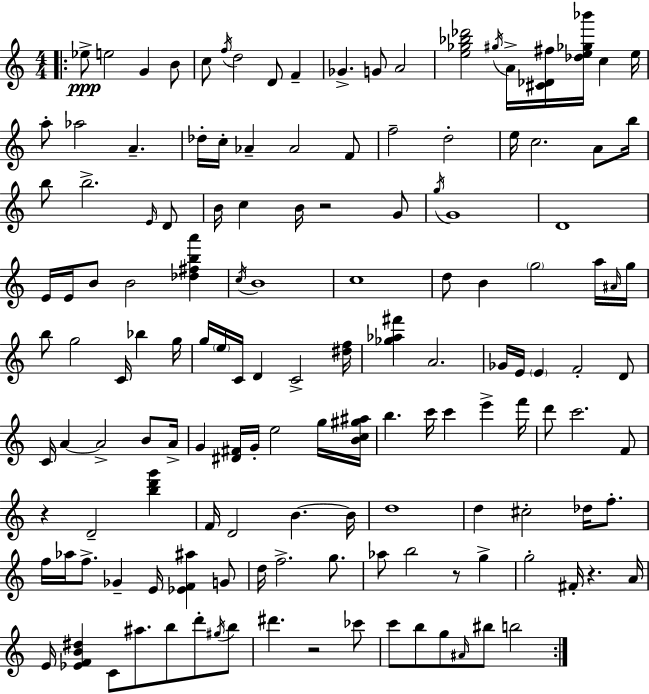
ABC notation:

X:1
T:
M:4/4
L:1/8
K:Am
|: !ppp!!accent!_e =e4 G2 B | c {/f/2} d4 D !tenuto!F2 | !accent!_G3 =G A4 | [e_g_b_d']4 {/^g/2} !accent!A/2 [^C_D^f]/2 [_de_g_b']/2 =c2 e/2 |
.a _a4 !tenuto!=A3 | ._d/2 .c/2 !tenuto!_A2 _A4 F | !tenuto!f4 .d4 | e/2 c6 A b/2 |
b !accent!b6 {E/2} D | B/2 c2 B/2 z4 G | {/g/2} G8 | D8 |
E/2 E/2 B B4 [_d^fba']2 | {/c/2} B8 | c8 | d B2 g4 a/2 {^A/2} g/2 |
b g4 C/2 _b2 g/2 | g/2 e/2 C/2 D2 !accent!C4 [^df]/2 | [_g_a^f']2 =A6 | _G/2 E/2 E2 .F4 D |
C/2 A2- !accent!A4 B !accent!A/2 | G2 [^D^F]/2 .G/2 e4 g/2 [Bc^g^a]/2 | b3 c'/2 c'2 !accent!e'2 f'/2 | d' c'6 F |
z2 !tenuto!D4 [bd'g']2 | F/2 D4 B3- B/2 | d8 | d2 .^c4 _d/2 .f3/2 |
f/2 _a/2 !accent!f3/2 !tenuto!_G2 E/2 [_EF^a]2 =G | d/2 !accent!f6 g3/2 | _a b4 z !accent!g2 | .g4 .^F/2 z3 A/2 |
E/2 [_EFB^d]2 C ^a3/2 b .=d' {/^g/2} b | ^d'3 z4 _c' | c' b g {^A/2} ^b =b4 :|